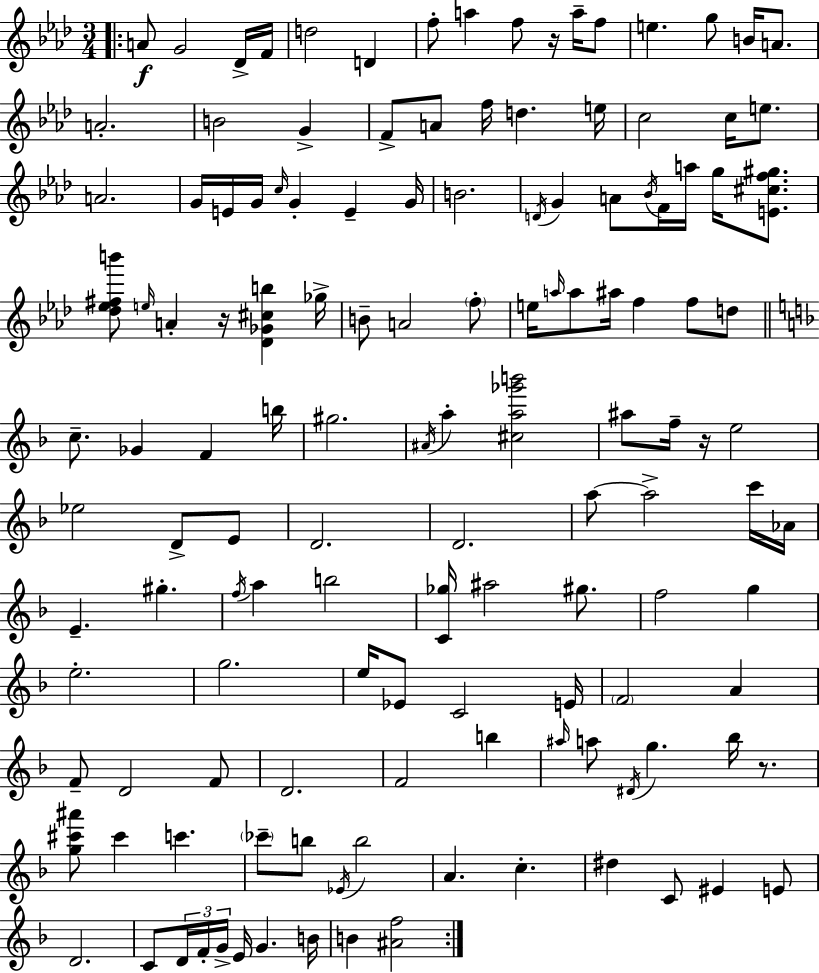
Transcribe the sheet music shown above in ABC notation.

X:1
T:
M:3/4
L:1/8
K:Ab
|: !f!=A G4 !accent!D/2 F/2 | =d4 =D2 | .f =a2 f z/2 !tenuto!=a/2 f | =e3 g =B/2 =A3/2 |
.=A6 | =B4 !accent!G2 | !accent!F =A f/2 =d3 =e/2 | c4 c/2 =e3/2 |
=A6 | G/2 =E/2 G/2 {c/2} .G2 !tenuto!=E2 G/2 | =B6 | {/=D/2} G2 =A {/B/2} F/2 =a/2 g/2 [=E^cf^g]3/2 |
[de^f=b'] {=e/2} .=A2 z/2 [D_G^c=b]2 !accent!_g/2 | !tenuto!=B =A4 .f | =e/2 {=a/2} =a ^a/2 f2 f =d ||
K:Dm
!tenuto!c3/2 _G2 F2 =b/2 | ^g6 | {/^A/2} .=a2 [^c=a_g'=b']4 | ^a !tenuto!f/2 z/2 e4 |
_e4 !accent!D =E | D6 | D6 | a- !accent!a4 c'/2 _A/2 |
!tenuto!E3 .^g3 | {/f/2} a2 =b4 | [C_g]/2 ^a4 ^g3/2 | f4 g2 |
.e6 | g6 | e/2 _E C4 =E/2 | F4 A2 |
!tenuto!F D4 F | D6 | F4 =b2 | {^a/2} =a {/^D/2} g3 b/2 z3/2 |
[g^c'^a'] ^c'2 =c'3 | !tenuto!_c' =b {/_E/2} =b4 | A3 .c3 | ^d2 C ^E2 =E |
D6 | C (3D/2 .F/2 !accent!G/2 E/2 G3 =B/2 | =B2 [^Af]4 :|